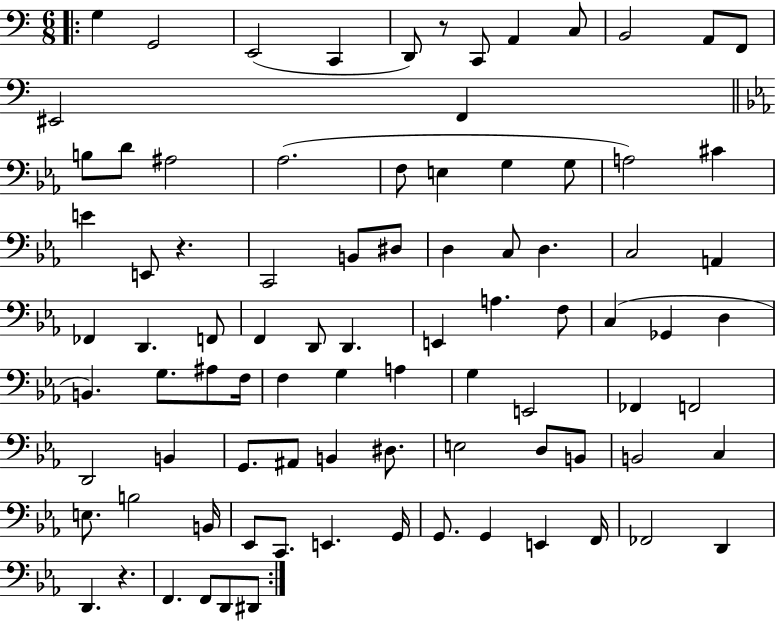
X:1
T:
M:6/8
L:1/8
K:C clef=bass
|: G,2 G,,4 | (E,,4 C,,2 | D,,) z C,, A,,2 C, | B,,4 A,, F,, |
^E,,4 F,,2 ||
K:Eb clef=bass
=B, D ^A,4 | (A,6 | F, =E,2 G,2 G, | =A,4) ^C2 |
=E2 =E,, z3 | C,,4 =B,, ^D, | D,2 C, D,3 | C,4 =A,,2 |
_F,,2 D,,3 =F,, | F,,2 D,, D,,3 | =E,,2 =A,3 F, | (C,2 _G,,2 D,2 |
=B,,3) G,3/2 ^A, F,/2 | F,2 G,2 =A,2 | G,2 =E,,4 | _F,,2 =F,,4 |
D,,4 =B,,2 | G,,3/2 ^A,, =B,,2 ^D,3/2 | =E,4 D, =B,, | =B,,4 C,2 |
=E,3/2 =B,4 =B,,/2 | E,, C,,3/2 =E,,3 G,,/2 | G,,3/2 G,,2 =E,,2 F,,/2 | _F,,4 D,,2 |
D,,3 z3 | F,,3 F,, D,, ^D,, :|